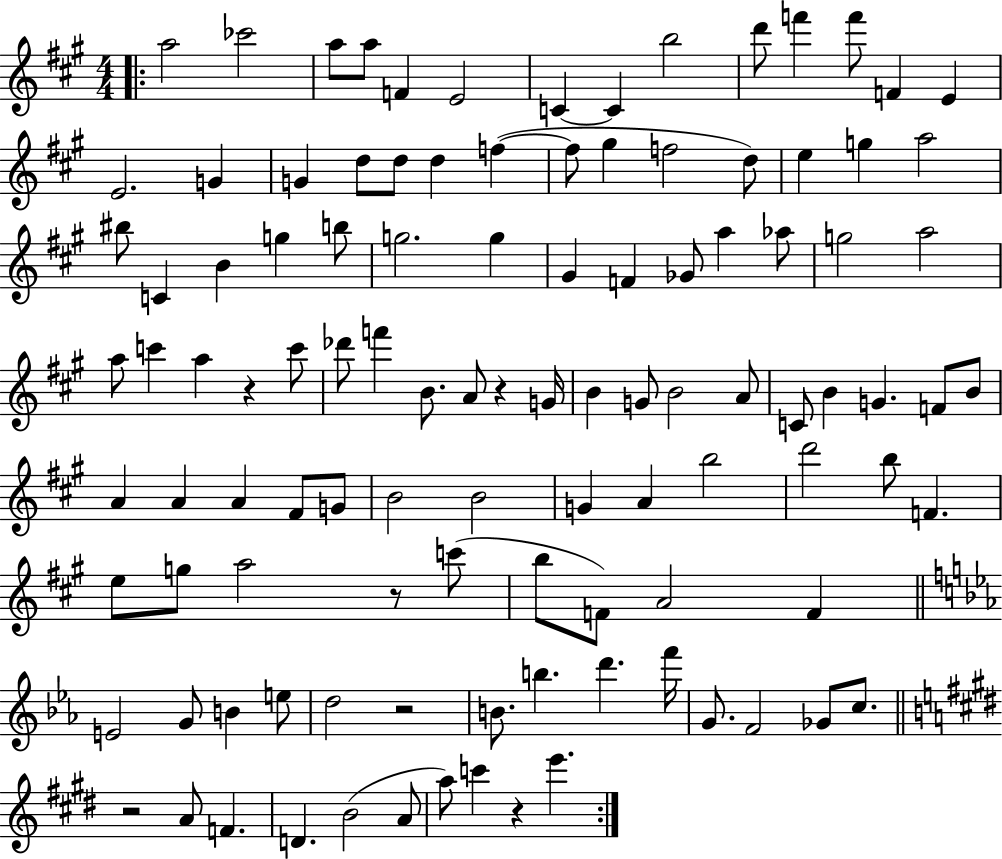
A5/h Cb6/h A5/e A5/e F4/q E4/h C4/q C4/q B5/h D6/e F6/q F6/e F4/q E4/q E4/h. G4/q G4/q D5/e D5/e D5/q F5/q F5/e G#5/q F5/h D5/e E5/q G5/q A5/h B#5/e C4/q B4/q G5/q B5/e G5/h. G5/q G#4/q F4/q Gb4/e A5/q Ab5/e G5/h A5/h A5/e C6/q A5/q R/q C6/e Db6/e F6/q B4/e. A4/e R/q G4/s B4/q G4/e B4/h A4/e C4/e B4/q G4/q. F4/e B4/e A4/q A4/q A4/q F#4/e G4/e B4/h B4/h G4/q A4/q B5/h D6/h B5/e F4/q. E5/e G5/e A5/h R/e C6/e B5/e F4/e A4/h F4/q E4/h G4/e B4/q E5/e D5/h R/h B4/e. B5/q. D6/q. F6/s G4/e. F4/h Gb4/e C5/e. R/h A4/e F4/q. D4/q. B4/h A4/e A5/e C6/q R/q E6/q.